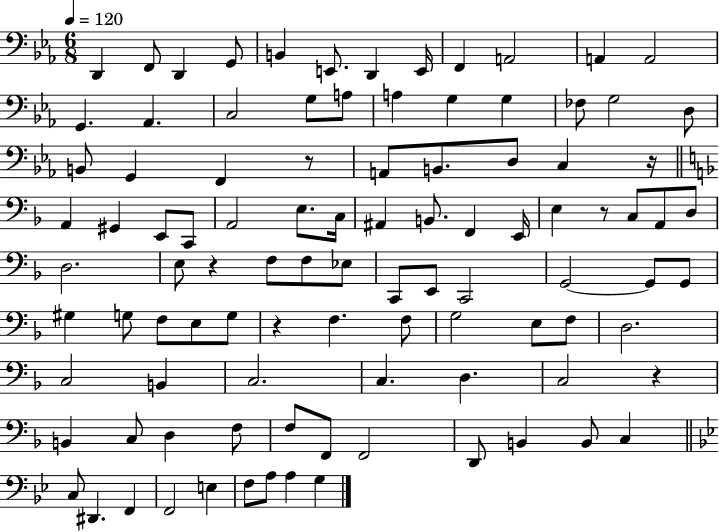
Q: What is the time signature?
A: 6/8